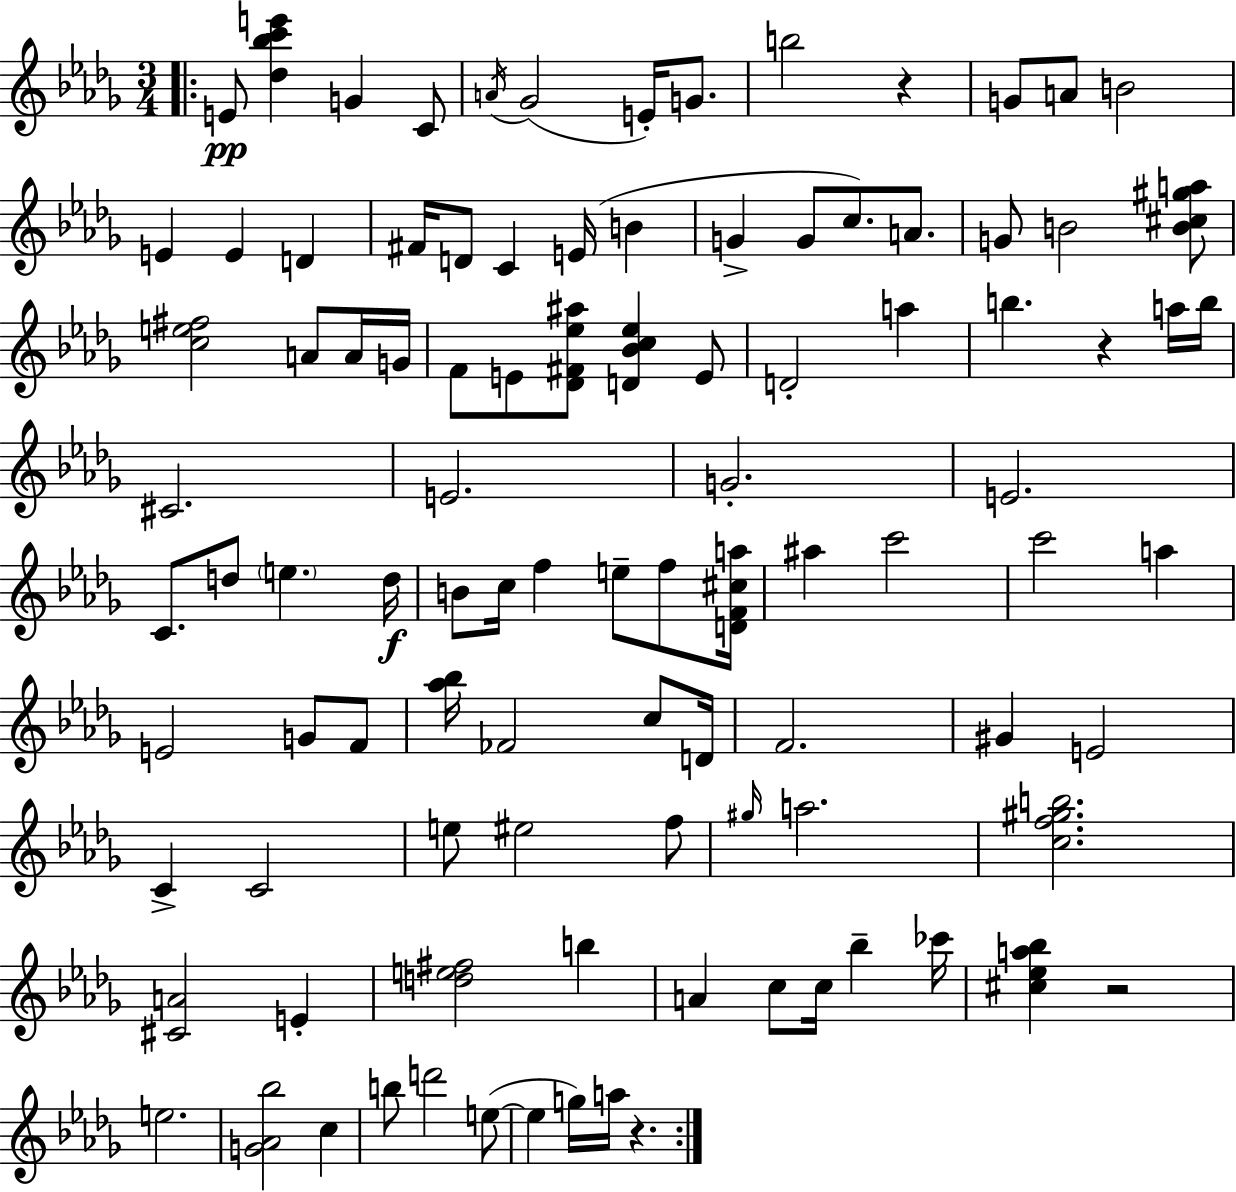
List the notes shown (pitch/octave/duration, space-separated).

E4/e [Db5,Bb5,C6,E6]/q G4/q C4/e {A4/s} Gb4/h E4/s G4/e. B5/h R/q G4/e A4/e B4/h E4/q E4/q D4/q F#4/s D4/e C4/q E4/s B4/q G4/q G4/e C5/e. A4/e. G4/e B4/h [B4,C#5,G#5,A5]/e [C5,E5,F#5]/h A4/e A4/s G4/s F4/e E4/e [Db4,F#4,Eb5,A#5]/e [D4,Bb4,C5,Eb5]/q E4/e D4/h A5/q B5/q. R/q A5/s B5/s C#4/h. E4/h. G4/h. E4/h. C4/e. D5/e E5/q. D5/s B4/e C5/s F5/q E5/e F5/e [D4,F4,C#5,A5]/s A#5/q C6/h C6/h A5/q E4/h G4/e F4/e [Ab5,Bb5]/s Fb4/h C5/e D4/s F4/h. G#4/q E4/h C4/q C4/h E5/e E#5/h F5/e {G#5/s} A5/h. [C5,F5,G#5,B5]/h. [C#4,A4]/h E4/q [D5,E5,F#5]/h B5/q A4/q C5/e C5/s Bb5/q Cb6/s [C#5,Eb5,A5,Bb5]/q R/h E5/h. [G4,Ab4,Bb5]/h C5/q B5/e D6/h E5/e E5/q G5/s A5/s R/q.